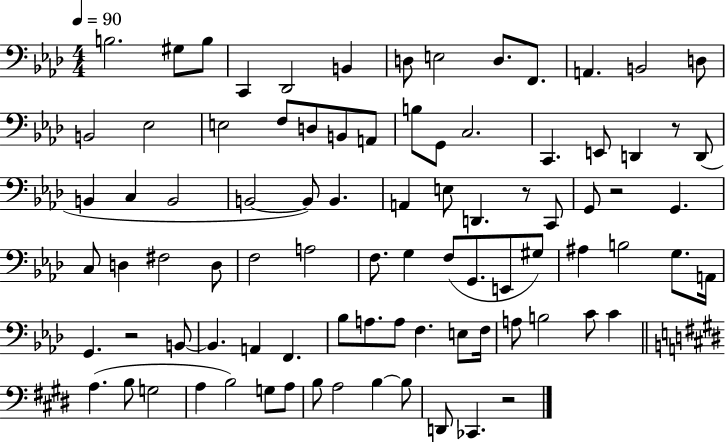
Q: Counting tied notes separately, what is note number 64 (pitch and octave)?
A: F3